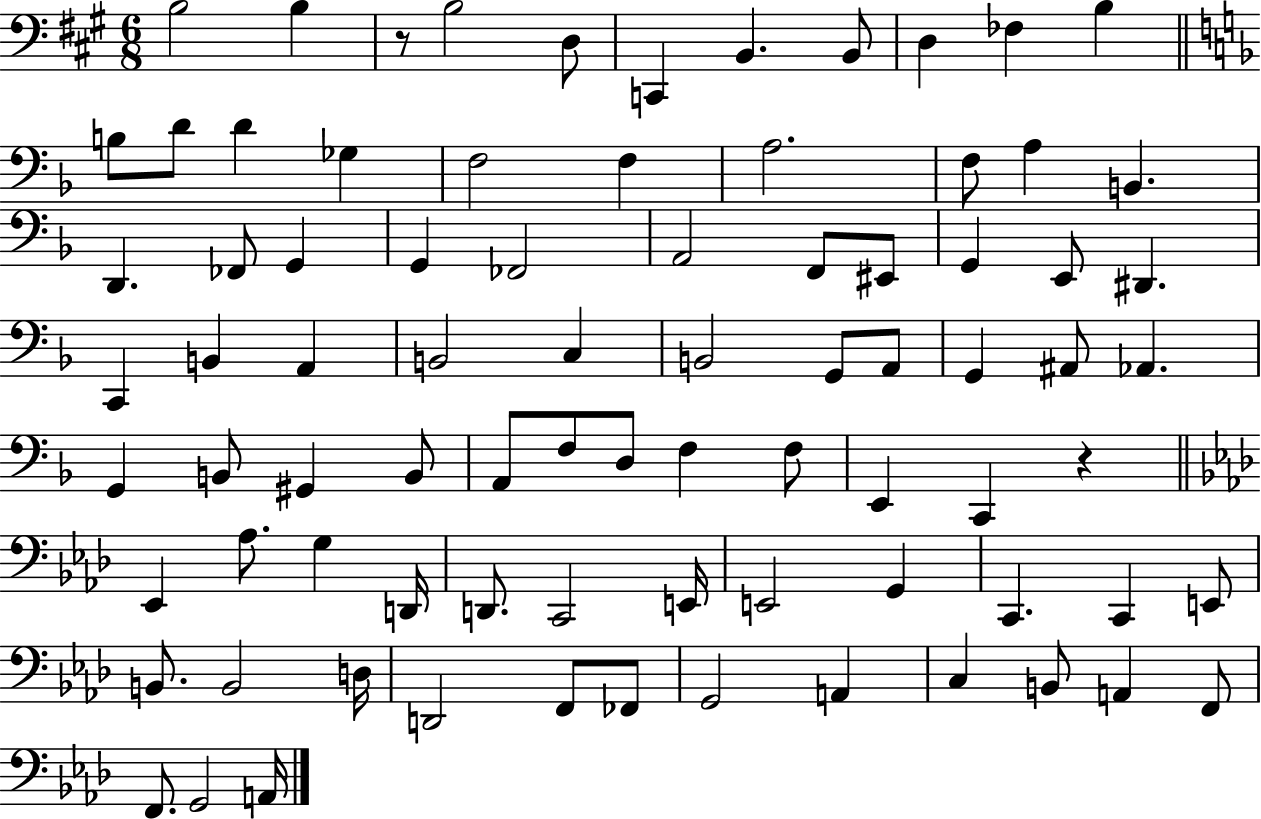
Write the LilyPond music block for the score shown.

{
  \clef bass
  \numericTimeSignature
  \time 6/8
  \key a \major
  b2 b4 | r8 b2 d8 | c,4 b,4. b,8 | d4 fes4 b4 | \break \bar "||" \break \key d \minor b8 d'8 d'4 ges4 | f2 f4 | a2. | f8 a4 b,4. | \break d,4. fes,8 g,4 | g,4 fes,2 | a,2 f,8 eis,8 | g,4 e,8 dis,4. | \break c,4 b,4 a,4 | b,2 c4 | b,2 g,8 a,8 | g,4 ais,8 aes,4. | \break g,4 b,8 gis,4 b,8 | a,8 f8 d8 f4 f8 | e,4 c,4 r4 | \bar "||" \break \key aes \major ees,4 aes8. g4 d,16 | d,8. c,2 e,16 | e,2 g,4 | c,4. c,4 e,8 | \break b,8. b,2 d16 | d,2 f,8 fes,8 | g,2 a,4 | c4 b,8 a,4 f,8 | \break f,8. g,2 a,16 | \bar "|."
}